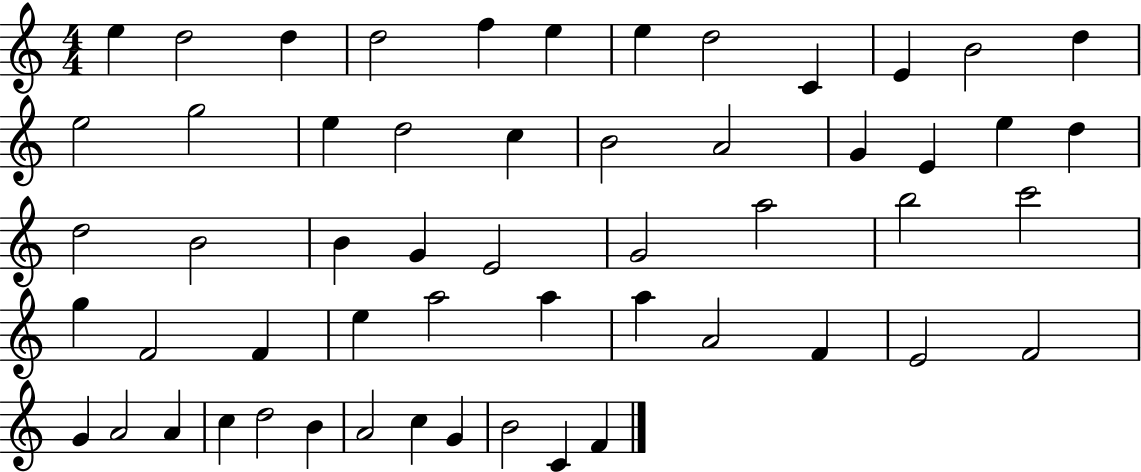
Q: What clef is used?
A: treble